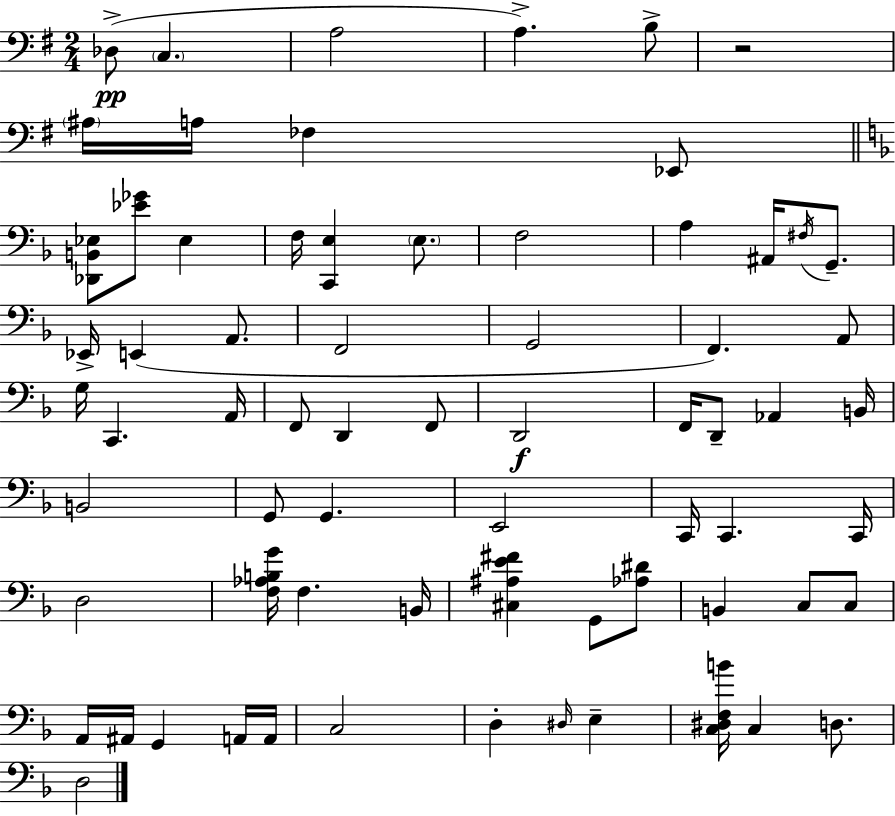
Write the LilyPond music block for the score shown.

{
  \clef bass
  \numericTimeSignature
  \time 2/4
  \key g \major
  des8->(\pp \parenthesize c4. | a2 | a4.->) b8-> | r2 | \break \parenthesize ais16 a16 fes4 ees,8 | \bar "||" \break \key f \major <des, b, ees>8 <ees' ges'>8 ees4 | f16 <c, e>4 \parenthesize e8. | f2 | a4 ais,16 \acciaccatura { fis16 } g,8.-- | \break ees,16-> e,4( a,8. | f,2 | g,2 | f,4.) a,8 | \break g16 c,4. a,16 | f,8 d,4 f,8 | d,2\f | f,16 d,8-- aes,4 b,16 | \break b,2 | g,8 g,4. | e,2 | c,16 c,4. c,16 | \break d2 | <f aes b g'>16 f4. b,16 | <cis ais e' fis'>4 g,8 <aes dis'>8 | b,4 c8 c8 | \break a,16 ais,16 g,4 a,16 a,16 | c2 | d4-. \grace { dis16 } e4-- | <c dis f b'>16 c4 d8. | \break d2 | \bar "|."
}